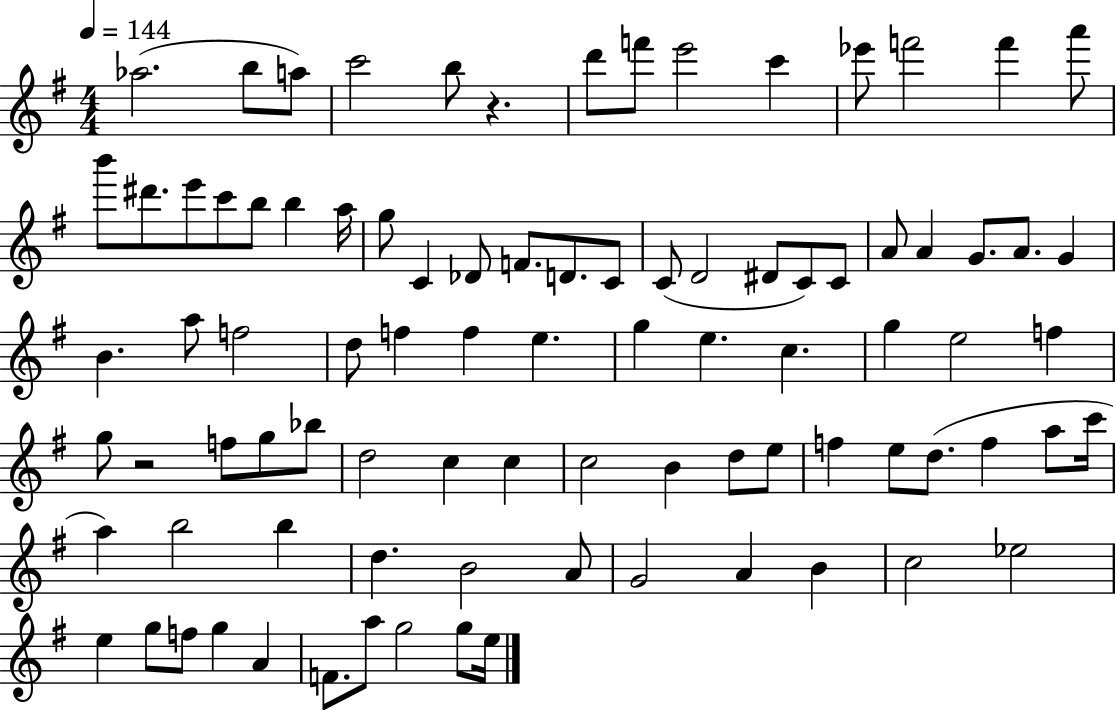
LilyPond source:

{
  \clef treble
  \numericTimeSignature
  \time 4/4
  \key g \major
  \tempo 4 = 144
  aes''2.( b''8 a''8) | c'''2 b''8 r4. | d'''8 f'''8 e'''2 c'''4 | ees'''8 f'''2 f'''4 a'''8 | \break b'''8 dis'''8. e'''8 c'''8 b''8 b''4 a''16 | g''8 c'4 des'8 f'8. d'8. c'8 | c'8( d'2 dis'8 c'8) c'8 | a'8 a'4 g'8. a'8. g'4 | \break b'4. a''8 f''2 | d''8 f''4 f''4 e''4. | g''4 e''4. c''4. | g''4 e''2 f''4 | \break g''8 r2 f''8 g''8 bes''8 | d''2 c''4 c''4 | c''2 b'4 d''8 e''8 | f''4 e''8 d''8.( f''4 a''8 c'''16 | \break a''4) b''2 b''4 | d''4. b'2 a'8 | g'2 a'4 b'4 | c''2 ees''2 | \break e''4 g''8 f''8 g''4 a'4 | f'8. a''8 g''2 g''8 e''16 | \bar "|."
}